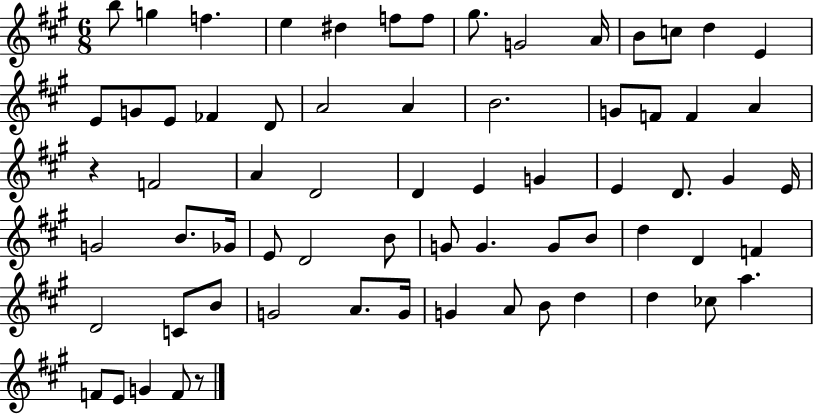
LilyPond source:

{
  \clef treble
  \numericTimeSignature
  \time 6/8
  \key a \major
  b''8 g''4 f''4. | e''4 dis''4 f''8 f''8 | gis''8. g'2 a'16 | b'8 c''8 d''4 e'4 | \break e'8 g'8 e'8 fes'4 d'8 | a'2 a'4 | b'2. | g'8 f'8 f'4 a'4 | \break r4 f'2 | a'4 d'2 | d'4 e'4 g'4 | e'4 d'8. gis'4 e'16 | \break g'2 b'8. ges'16 | e'8 d'2 b'8 | g'8 g'4. g'8 b'8 | d''4 d'4 f'4 | \break d'2 c'8 b'8 | g'2 a'8. g'16 | g'4 a'8 b'8 d''4 | d''4 ces''8 a''4. | \break f'8 e'8 g'4 f'8 r8 | \bar "|."
}